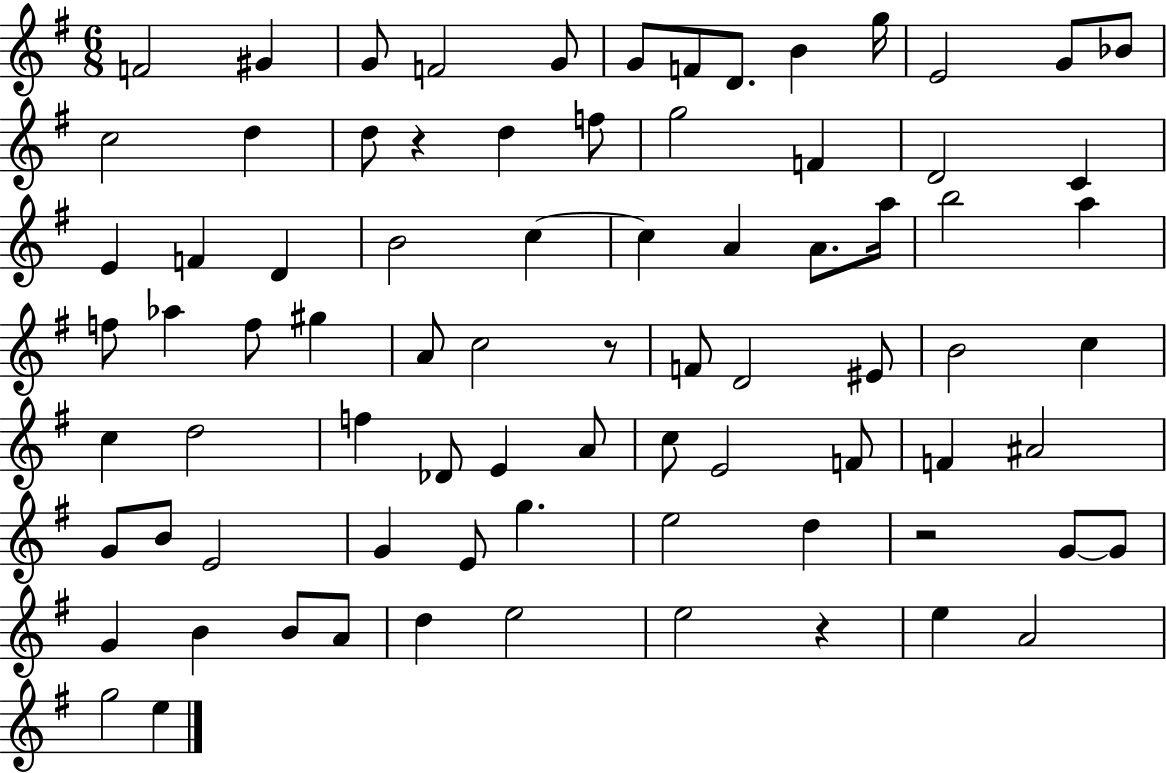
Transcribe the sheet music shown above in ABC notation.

X:1
T:
M:6/8
L:1/8
K:G
=F4 ^G2 | G =F4 G | G =F D3/2 B2 g/2 | E4 G _B |
c4 d2 | d z2 d2 =f | g4 =F2 | D4 C2 |
E2 =F2 D2 | B4 c2- | c2 A2 A3/2 a/2 | b4 a2 |
=f _a2 =f ^g2 | A c4 z | =F D4 ^E | B4 c2 |
c2 d4 | =f2 _D E2 A | c E4 =F | =F2 ^A4 |
G B E4 | G2 E g3 | e4 d2 | z4 G- G |
G2 B2 B A | d2 e4 | e4 z2 | e2 A4 |
g4 e2 |]